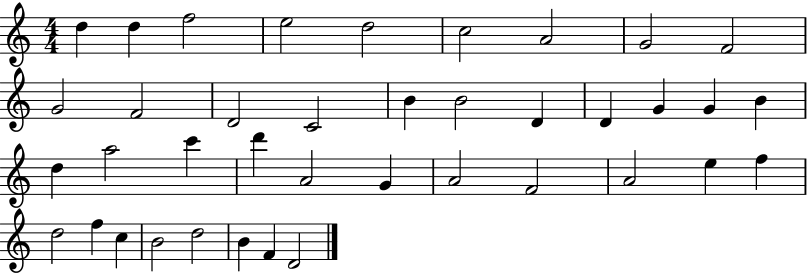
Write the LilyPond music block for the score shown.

{
  \clef treble
  \numericTimeSignature
  \time 4/4
  \key c \major
  d''4 d''4 f''2 | e''2 d''2 | c''2 a'2 | g'2 f'2 | \break g'2 f'2 | d'2 c'2 | b'4 b'2 d'4 | d'4 g'4 g'4 b'4 | \break d''4 a''2 c'''4 | d'''4 a'2 g'4 | a'2 f'2 | a'2 e''4 f''4 | \break d''2 f''4 c''4 | b'2 d''2 | b'4 f'4 d'2 | \bar "|."
}